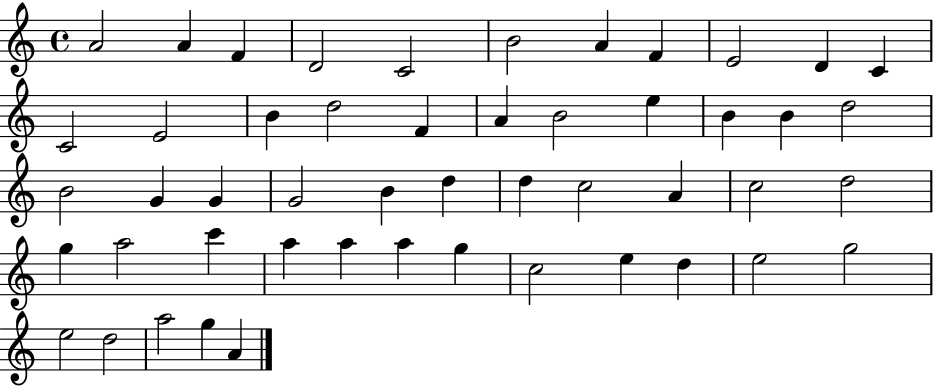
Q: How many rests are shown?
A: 0